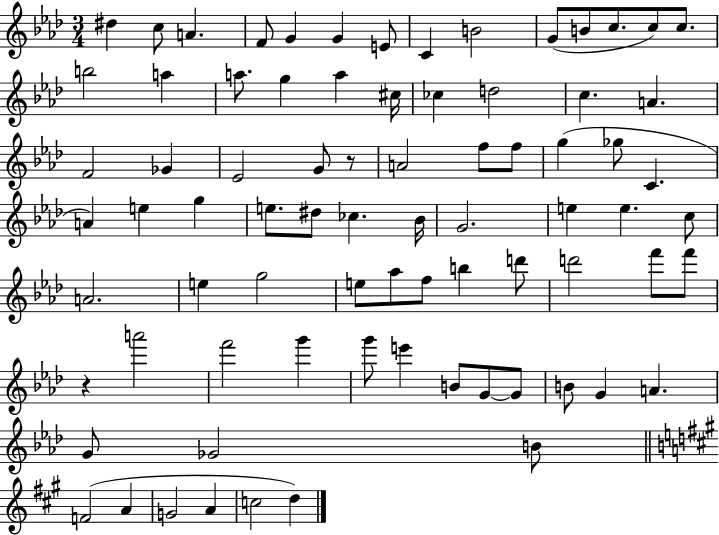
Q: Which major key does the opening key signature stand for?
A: Ab major